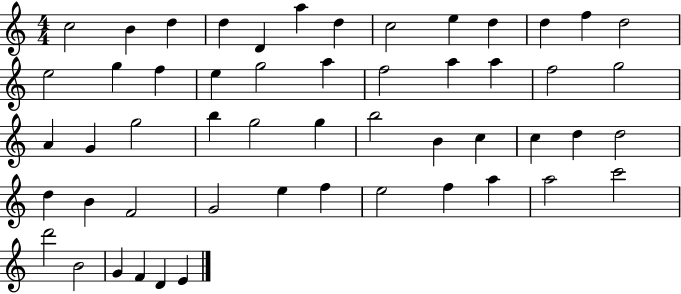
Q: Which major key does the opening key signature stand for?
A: C major